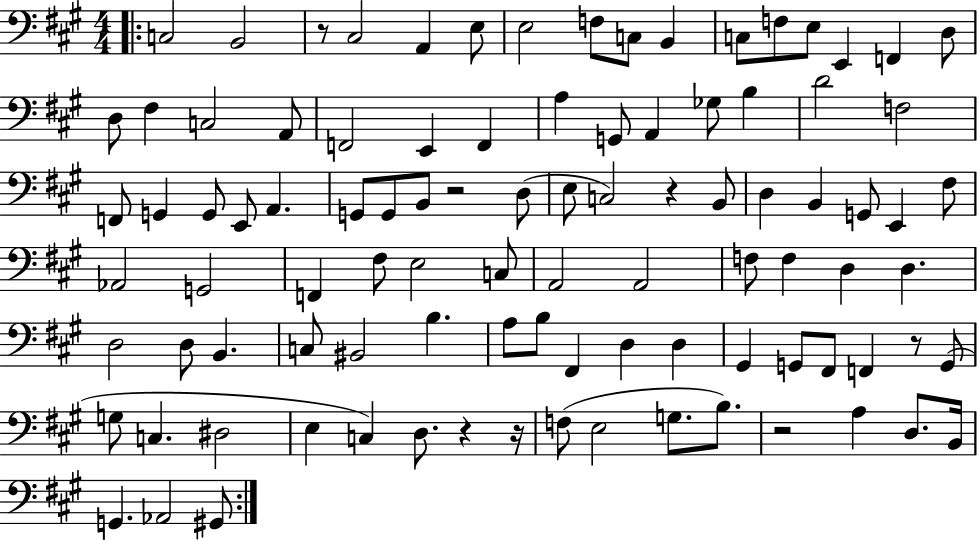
X:1
T:
M:4/4
L:1/8
K:A clef=bass
|: =C,4 B,,4 | z C,4 A,,2 E, | E,4 =F, =C, B,,2 | =C, =F, E, E,,2 =F,,2 D, |
D, F,2 =C,4 A,, | =F,,4 E,,2 =F,,2 | A,2 =G,, A,,2 _G, B,2 | D4 =F,4 |
=F,, =G,,2 =G,, E,, A,,3 | =G,, =G,, B,, z4 (D, | E, =C,4) z2 B,, | D,2 B,,2 =G,, E,,2 F, |
_A,,4 =G,,4 | =F,,2 ^F, E,4 =C, | A,,4 A,,4 | =F, =F,2 D,2 D,3 |
D,4 D, B,,3 | =C, ^B,,4 =B,3 | A, B, F,,2 D,2 D,2 | G,,2 =G,, F,, =F,,2 z (=G,, |
=G, =C,3 ^D,4 | E,2 =C,2) D,3/2 z2 z/2 | (=F, E,4 =G,3/2 B,3/2) | z4 A,2 D,3/2 B,,/2 |
=G,,3 _A,,4 ^G,, :|